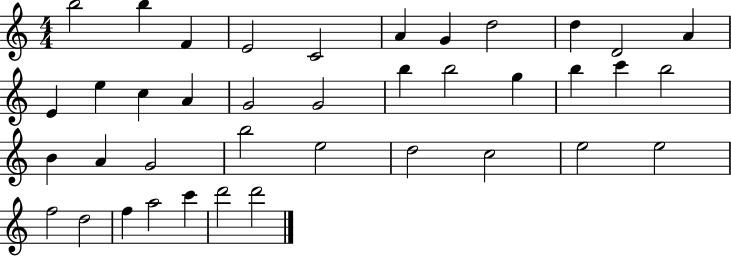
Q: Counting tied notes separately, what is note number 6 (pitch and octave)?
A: A4